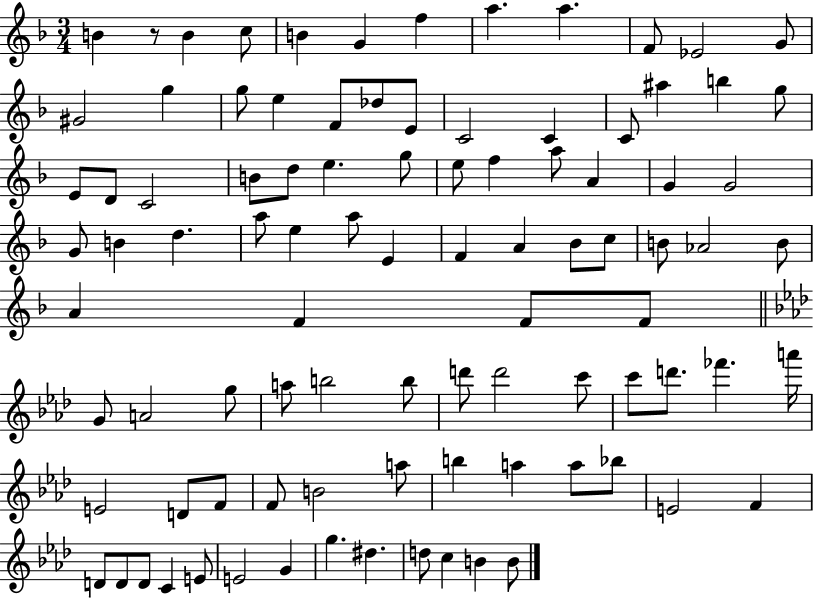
{
  \clef treble
  \numericTimeSignature
  \time 3/4
  \key f \major
  b'4 r8 b'4 c''8 | b'4 g'4 f''4 | a''4. a''4. | f'8 ees'2 g'8 | \break gis'2 g''4 | g''8 e''4 f'8 des''8 e'8 | c'2 c'4 | c'8 ais''4 b''4 g''8 | \break e'8 d'8 c'2 | b'8 d''8 e''4. g''8 | e''8 f''4 a''8 a'4 | g'4 g'2 | \break g'8 b'4 d''4. | a''8 e''4 a''8 e'4 | f'4 a'4 bes'8 c''8 | b'8 aes'2 b'8 | \break a'4 f'4 f'8 f'8 | \bar "||" \break \key f \minor g'8 a'2 g''8 | a''8 b''2 b''8 | d'''8 d'''2 c'''8 | c'''8 d'''8. fes'''4. a'''16 | \break e'2 d'8 f'8 | f'8 b'2 a''8 | b''4 a''4 a''8 bes''8 | e'2 f'4 | \break d'8 d'8 d'8 c'4 e'8 | e'2 g'4 | g''4. dis''4. | d''8 c''4 b'4 b'8 | \break \bar "|."
}